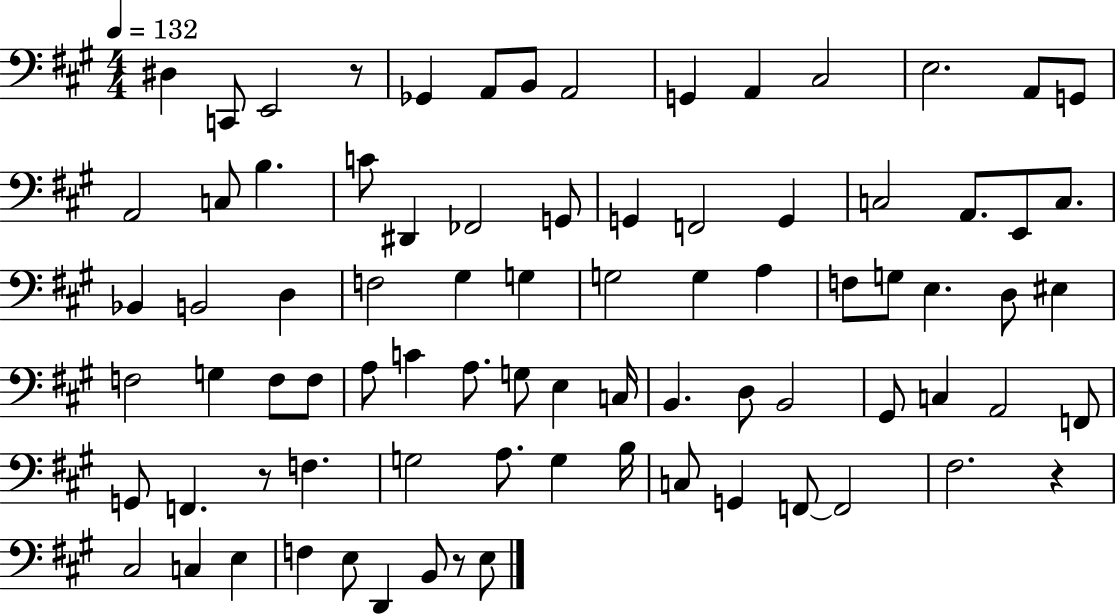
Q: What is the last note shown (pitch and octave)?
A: E3